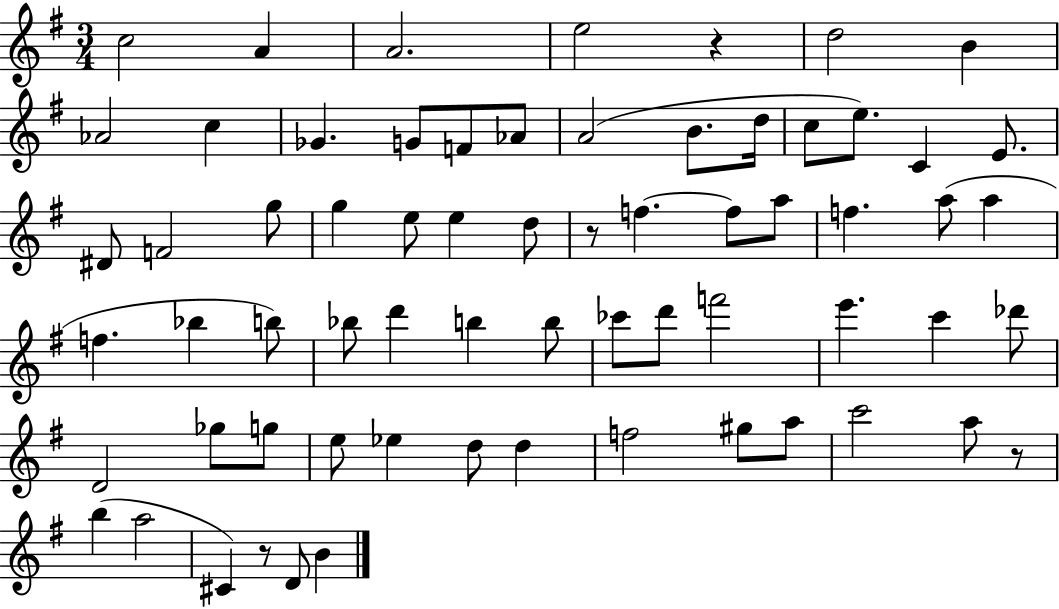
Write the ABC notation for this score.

X:1
T:
M:3/4
L:1/8
K:G
c4 A2 | A6 | e4 z2 | d4 B2 |
_A4 c2 | _G3 =G =F _A | (A4 B3/2 d/2 | c e3/2) C2 E3/2 |
^D =F4 g | g2 e e2 d | z =f3- =f a | =f3 (a a2 |
=f3 _b2 =b) | _b d'2 =b2 =b | _c' d' =f'4 | e'3 c'2 _d' |
D4 _g =g | e _e2 d d2 | =f4 ^g a | c'4 a z |
(b2 a4 | ^C2) z D B2 |]